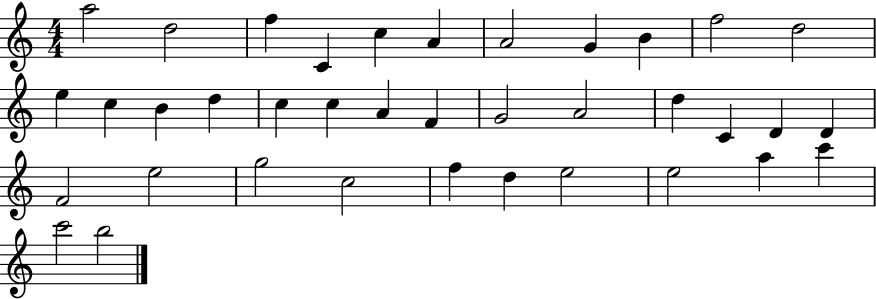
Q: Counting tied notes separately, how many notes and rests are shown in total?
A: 37